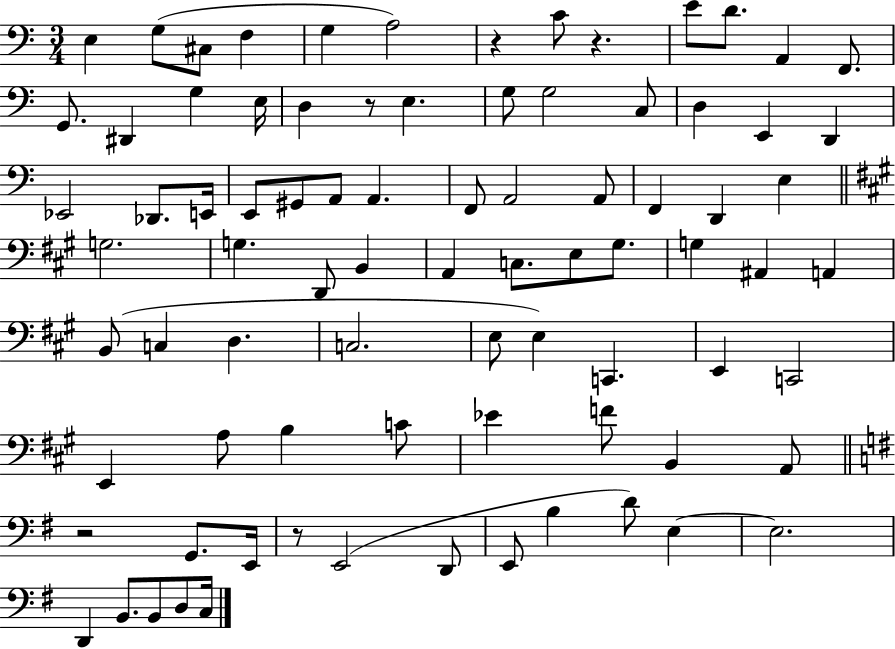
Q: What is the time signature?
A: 3/4